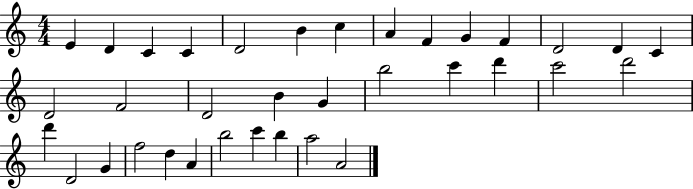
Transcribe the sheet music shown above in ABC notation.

X:1
T:
M:4/4
L:1/8
K:C
E2 D2 C2 C2 | D4 B2 c2 | A2 F2 G2 F2 | D4 D2 C2 |
D4 F4 | D4 B2 G2 | b4 c'2 d'2 | c'4 d'4 |
d'2 D4 G2 | f4 d2 A2 | b4 c'2 b2 | a4 A4 |]